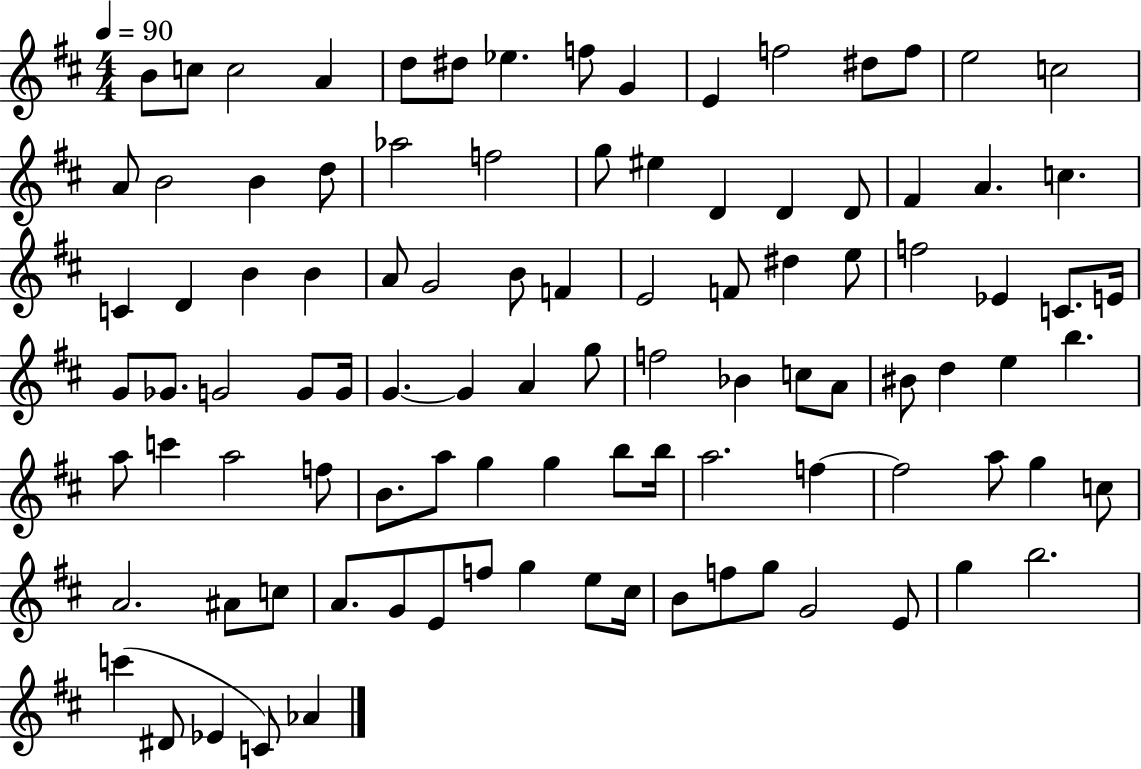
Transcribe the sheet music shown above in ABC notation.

X:1
T:
M:4/4
L:1/8
Q:1/4=90
K:D
B =c =c4 A2 | d ^d _e3 =f G2 | E2 =f4 ^d =f | e4 =c4 |
A B4 B2 d | _a4 =f4 | g ^e2 D2 D2 D | F2 A3 =c3 |
=C2 D2 B2 B2 | A G4 B =F2 | E4 =F ^d2 e | =f4 _E2 =C3/2 =E/2 |
G _G3/2 =G4 =G =G/2 | G3- G2 A2 g | =f4 _B2 =c A | ^B d2 e2 =b3 |
a =c'2 a4 =f | B3/2 a g2 g2 b b/2 | a6 =f2- | =f4 a g2 =c |
A6 ^A =c | A3/2 G E =f g2 e c/2 | B =f g G4 E | g2 b6 |
(=c'2 ^D _E2 =C) _A2 |]